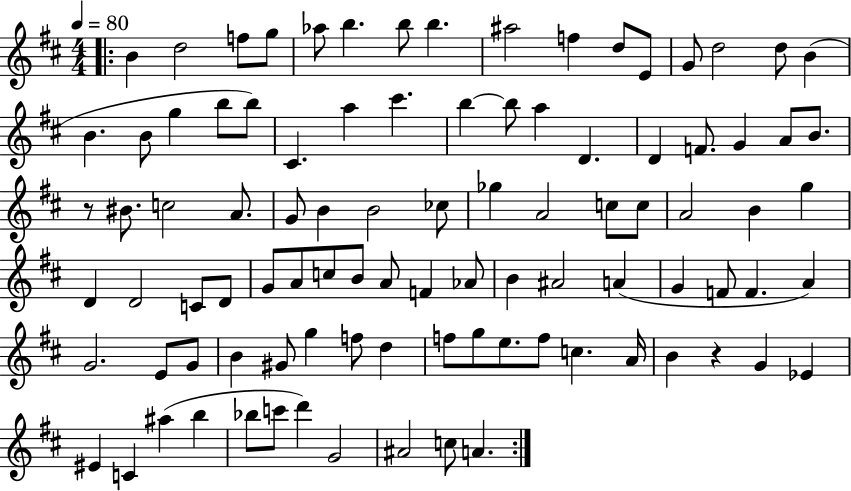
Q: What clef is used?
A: treble